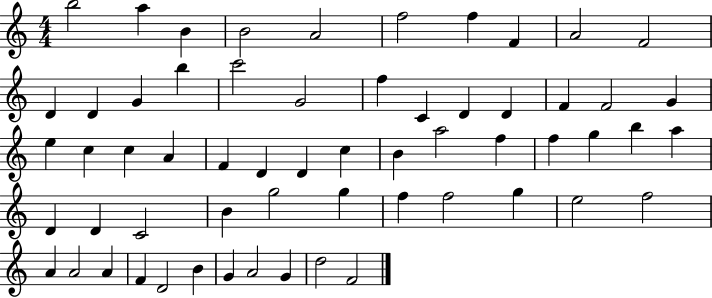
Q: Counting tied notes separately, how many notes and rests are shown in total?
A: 60